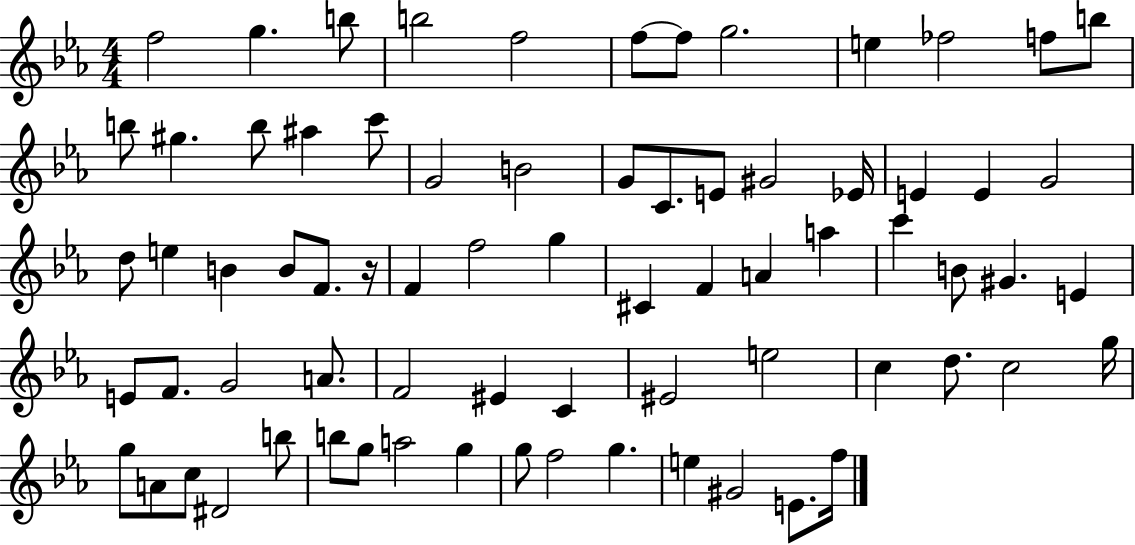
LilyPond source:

{
  \clef treble
  \numericTimeSignature
  \time 4/4
  \key ees \major
  f''2 g''4. b''8 | b''2 f''2 | f''8~ f''8 g''2. | e''4 fes''2 f''8 b''8 | \break b''8 gis''4. b''8 ais''4 c'''8 | g'2 b'2 | g'8 c'8. e'8 gis'2 ees'16 | e'4 e'4 g'2 | \break d''8 e''4 b'4 b'8 f'8. r16 | f'4 f''2 g''4 | cis'4 f'4 a'4 a''4 | c'''4 b'8 gis'4. e'4 | \break e'8 f'8. g'2 a'8. | f'2 eis'4 c'4 | eis'2 e''2 | c''4 d''8. c''2 g''16 | \break g''8 a'8 c''8 dis'2 b''8 | b''8 g''8 a''2 g''4 | g''8 f''2 g''4. | e''4 gis'2 e'8. f''16 | \break \bar "|."
}